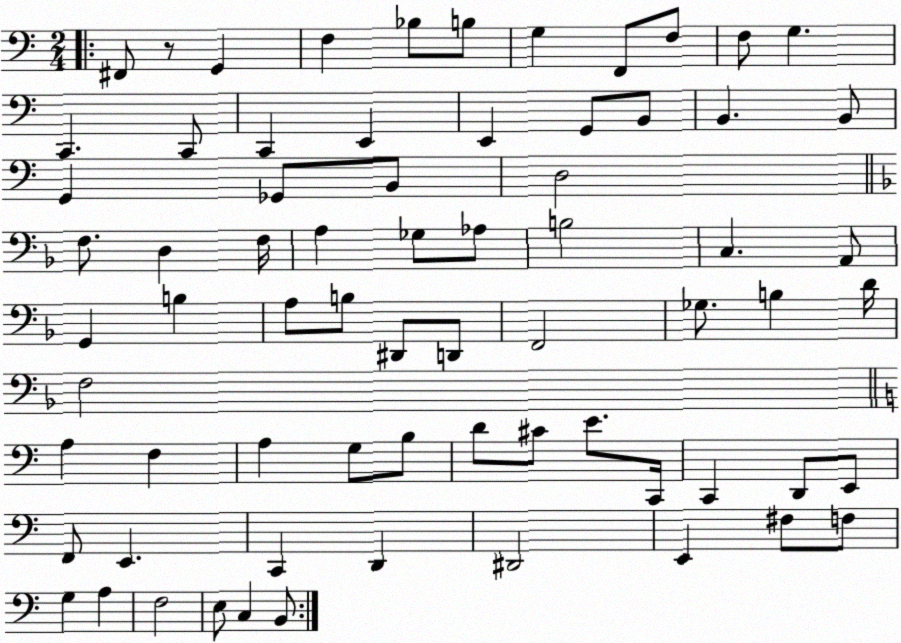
X:1
T:
M:2/4
L:1/8
K:C clef=bass
|: ^F,, z G,,2 | F,2 _B, =B, | G,2 F,, F, | F, G,3 |
C,,3 C,, | C,,2 E,,2 | E,,2 G,, B,, | B,,3 B,, |
G,,2 _G,, B,, | D,4 ||
K:Dm clef=bass
F,3/2 D,2 F,/2 | A,2 _G, _A, | =B,4 | C,3 A,, |
G,,2 =B,2 | A, =B, ^D,, =D,, | F,,4 | _G,3/2 =B,2 D/2 |
F,4 ||
K:Am clef=bass
A,2 F,2 | A,2 G, B, | D ^C E3/2 =C,,/2 | C,,2 D,, E,, |
F,, E,,3 | C,,2 D,,2 | ^D,,4 | E,,2 ^F, =F, |
G,2 A,2 | F,4 | E, C,2 B,, :|